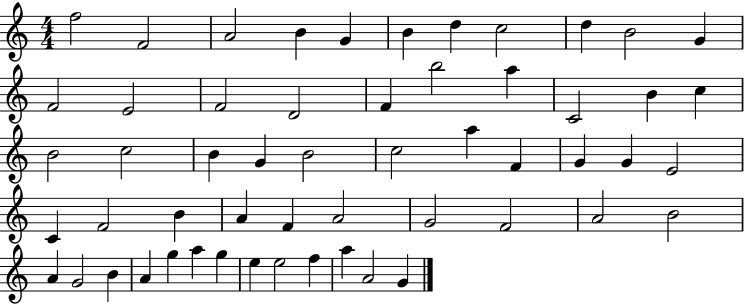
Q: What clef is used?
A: treble